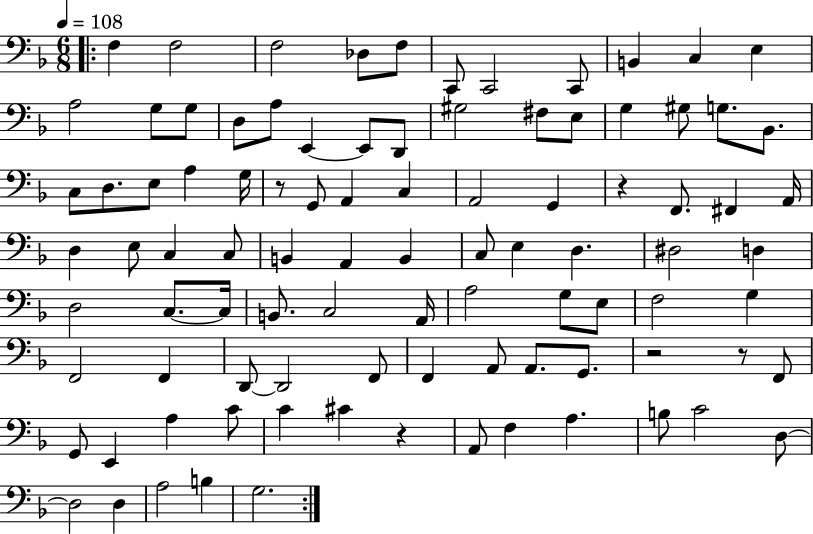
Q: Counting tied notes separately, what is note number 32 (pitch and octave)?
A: G2